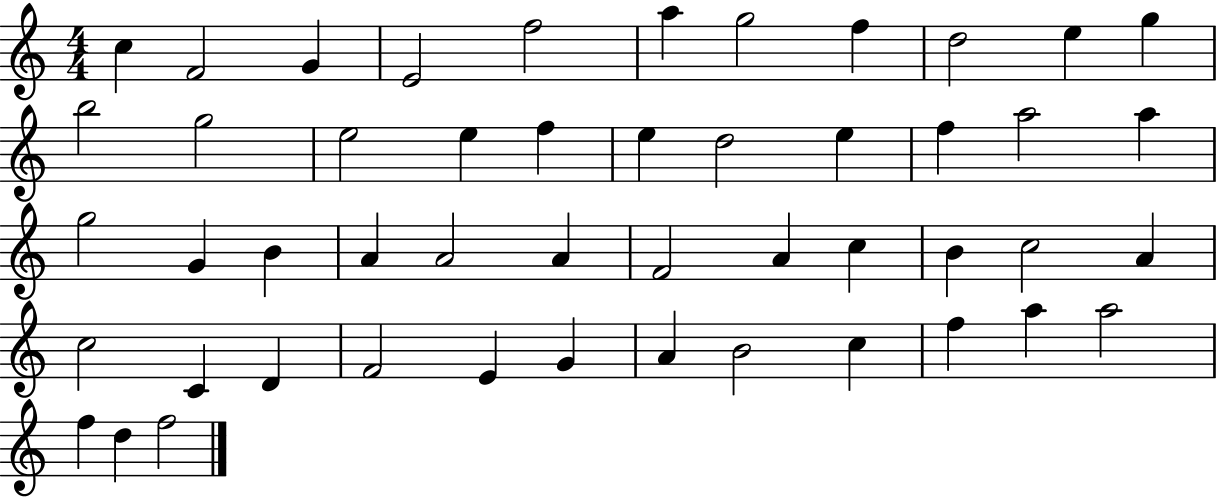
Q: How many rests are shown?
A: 0